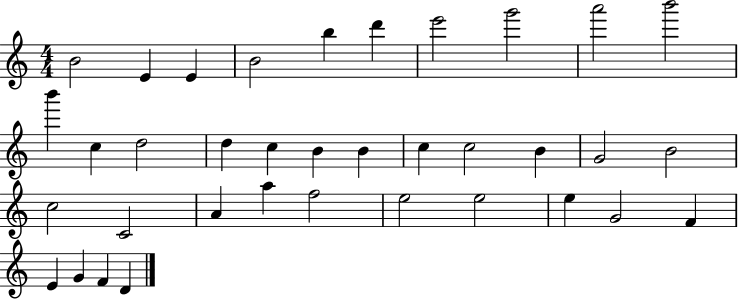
X:1
T:
M:4/4
L:1/8
K:C
B4 E2 E2 | B4 b2 d'2 | e'4 g'4 | a'4 b'4 |
b'2 c2 d4 | d2 c2 B2 B2 | c2 c4 B2 | G4 B4 |
c4 C4 | A2 a2 f4 | e4 e4 | e2 G4 F2 |
E2 G2 F2 D2 |]